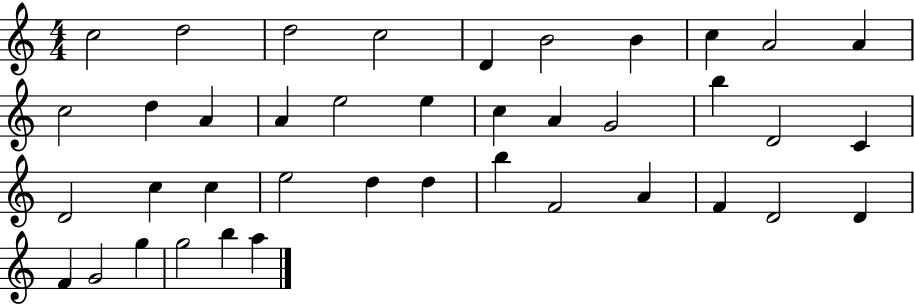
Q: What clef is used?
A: treble